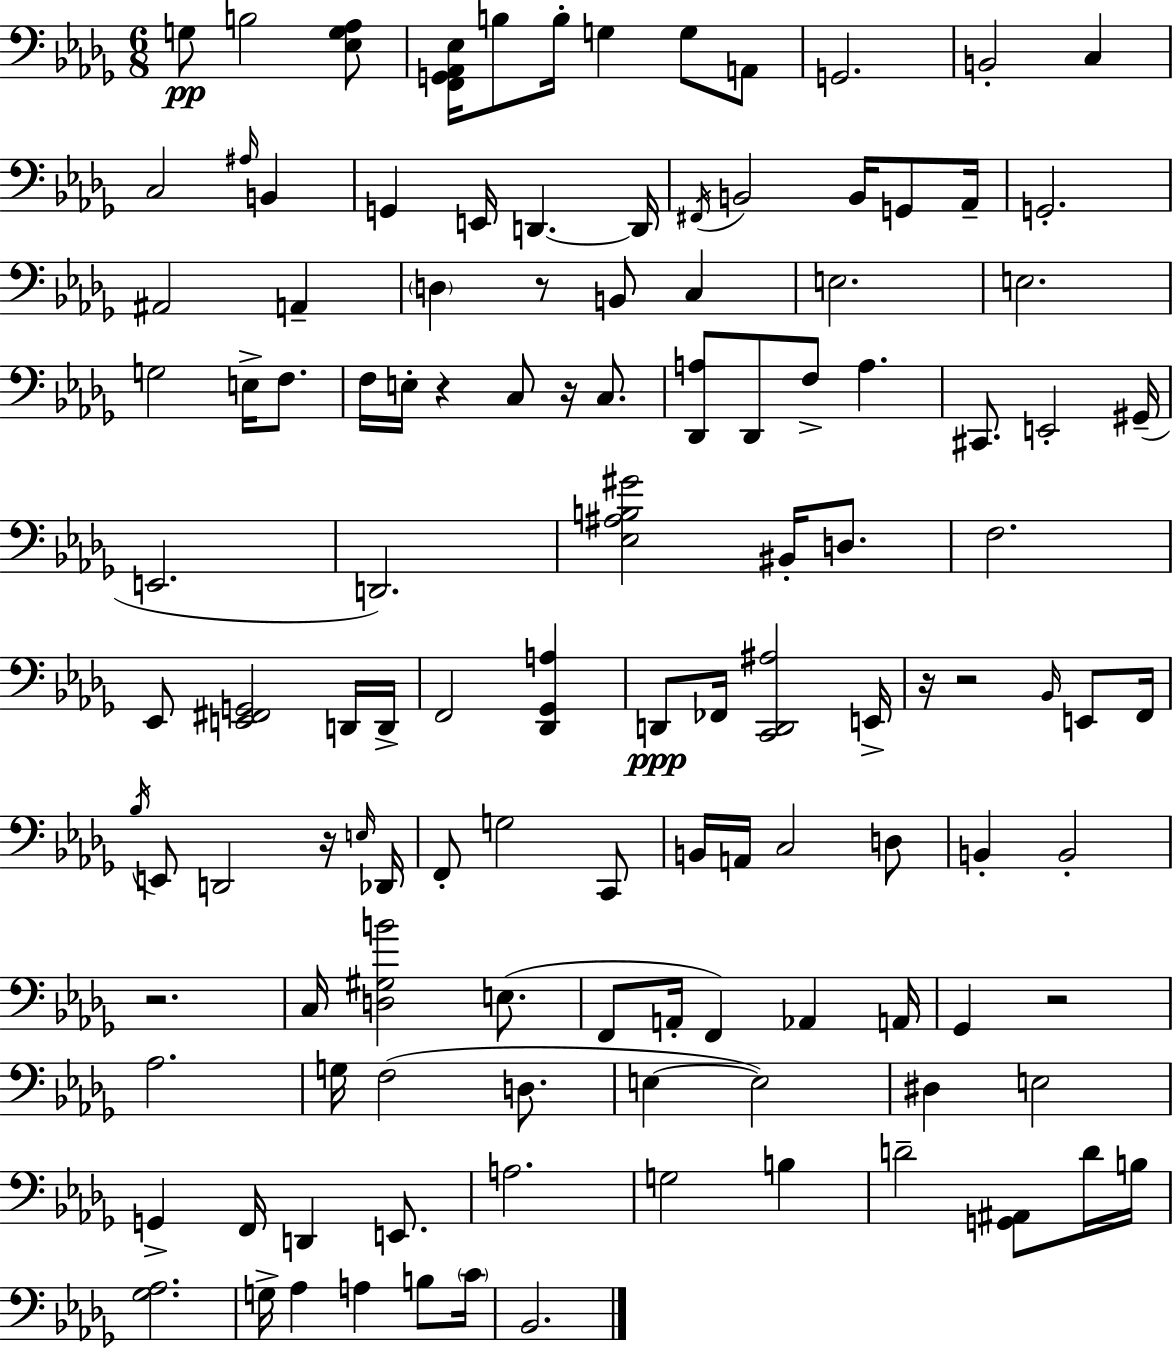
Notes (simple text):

G3/e B3/h [Eb3,G3,Ab3]/e [F2,G2,Ab2,Eb3]/s B3/e B3/s G3/q G3/e A2/e G2/h. B2/h C3/q C3/h {A#3/s} B2/q G2/q E2/s D2/q. D2/s {F#2/s} B2/h B2/s G2/e Ab2/s G2/h. A#2/h A2/q D3/q R/e B2/e C3/q E3/h. E3/h. G3/h E3/s F3/e. F3/s E3/s R/q C3/e R/s C3/e. [Db2,A3]/e Db2/e F3/e A3/q. C#2/e. E2/h G#2/s E2/h. D2/h. [Eb3,A#3,B3,G#4]/h B#2/s D3/e. F3/h. Eb2/e [E2,F#2,G2]/h D2/s D2/s F2/h [Db2,Gb2,A3]/q D2/e Fb2/s [C2,D2,A#3]/h E2/s R/s R/h {Bb2/s} E2/e F2/s {Bb3/s} E2/e D2/h R/s {E3/s} Db2/s F2/e G3/h C2/e B2/s A2/s C3/h D3/e B2/q B2/h R/h. C3/s [D3,G#3,B4]/h E3/e. F2/e A2/s F2/q Ab2/q A2/s Gb2/q R/h Ab3/h. G3/s F3/h D3/e. E3/q E3/h D#3/q E3/h G2/q F2/s D2/q E2/e. A3/h. G3/h B3/q D4/h [G2,A#2]/e D4/s B3/s [Gb3,Ab3]/h. G3/s Ab3/q A3/q B3/e C4/s Bb2/h.